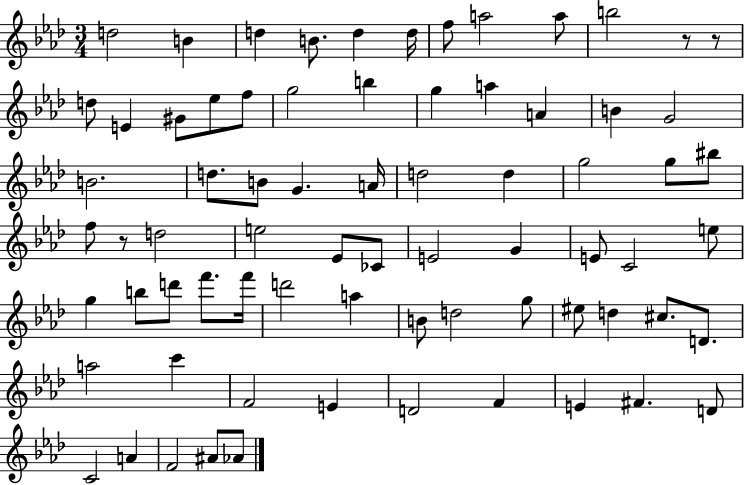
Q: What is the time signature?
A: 3/4